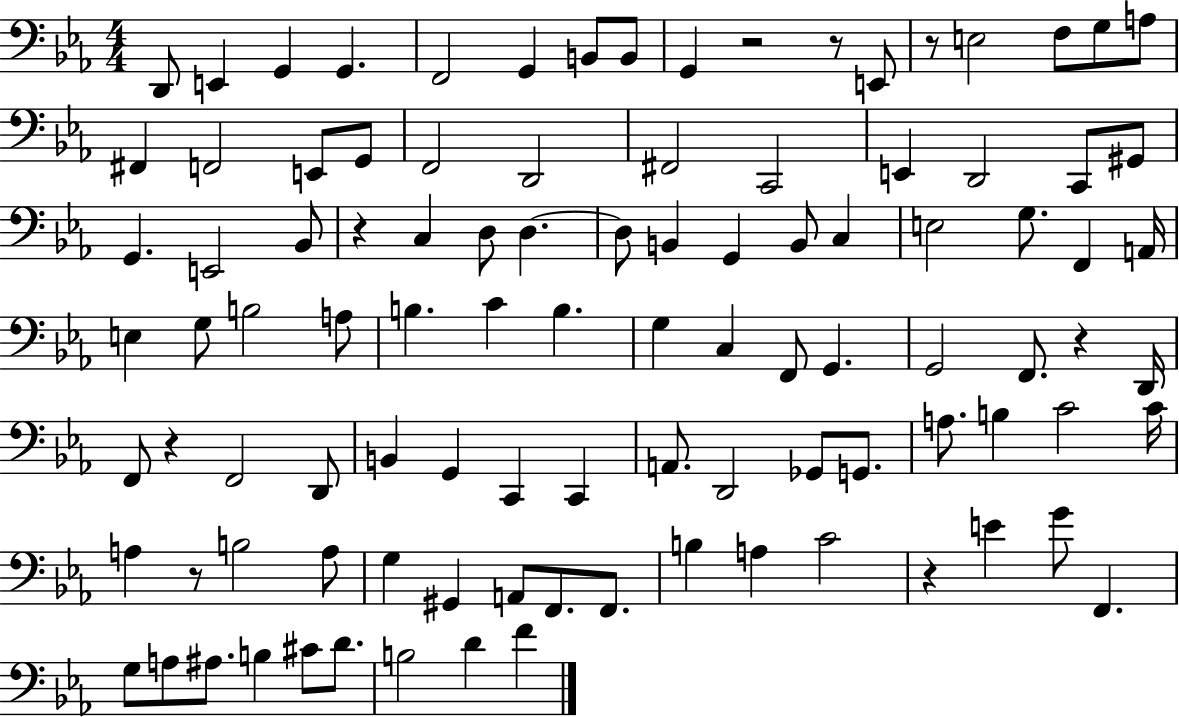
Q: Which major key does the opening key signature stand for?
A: Eb major